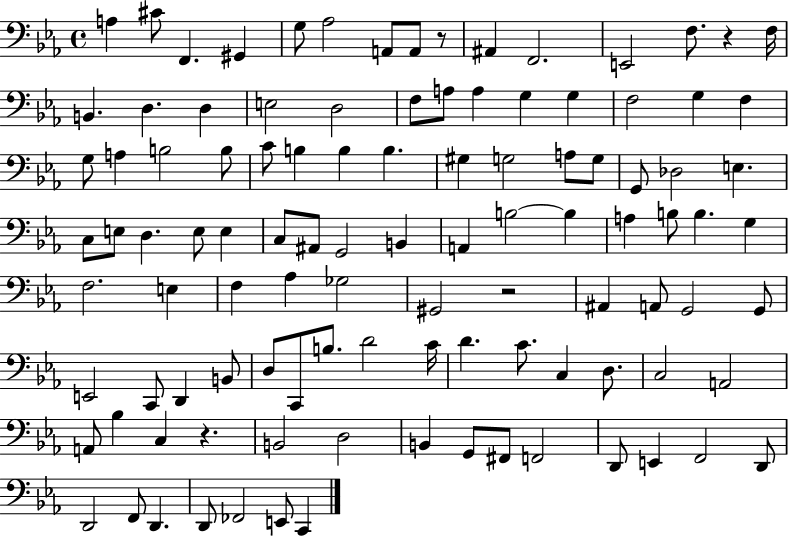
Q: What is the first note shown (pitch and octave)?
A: A3